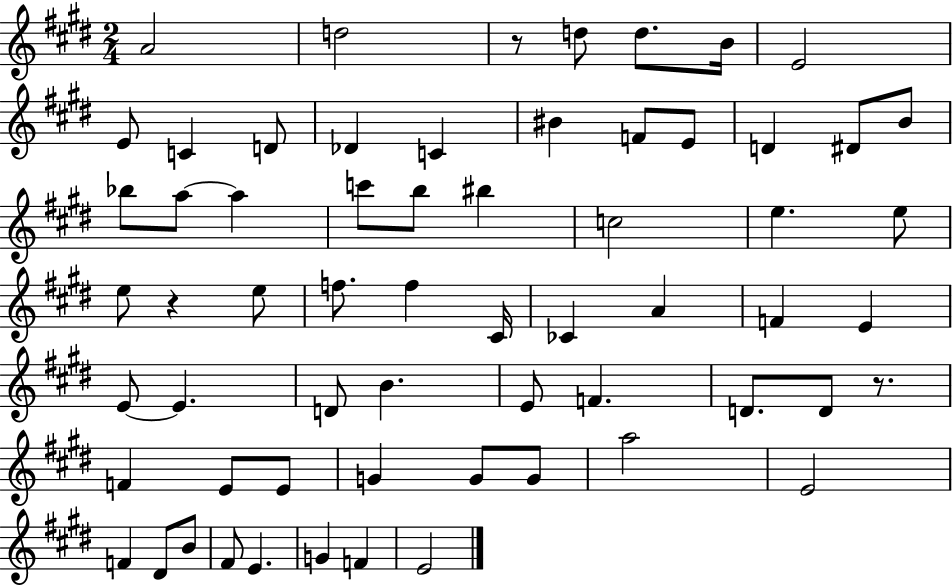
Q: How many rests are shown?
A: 3